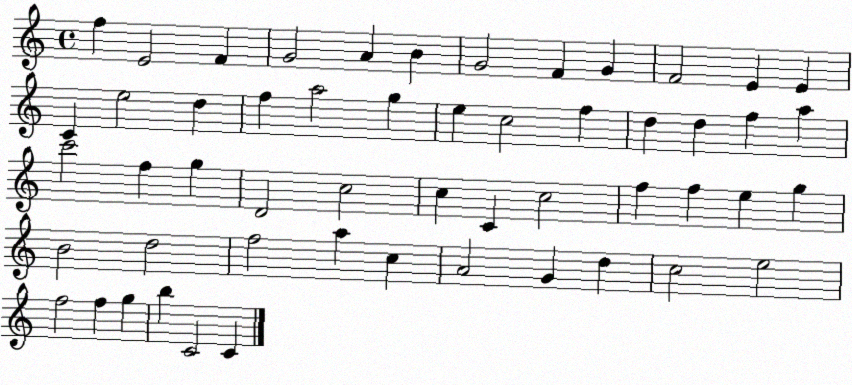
X:1
T:
M:C
L:1/8
K:C
f2 E4 F2 | G4 A2 B2 | G4 F2 G2 | F4 E2 E2 |
C2 e4 d2 | f2 a4 g2 | e2 c4 f2 | d2 d2 f2 a2 |
c'4 f2 g2 | D4 c4 | c2 C2 c4 | f2 f2 e2 g2 |
B4 d4 | f4 a2 c2 | A4 G2 d2 | c4 e4 |
f4 f2 g2 | b2 C4 C2 |]